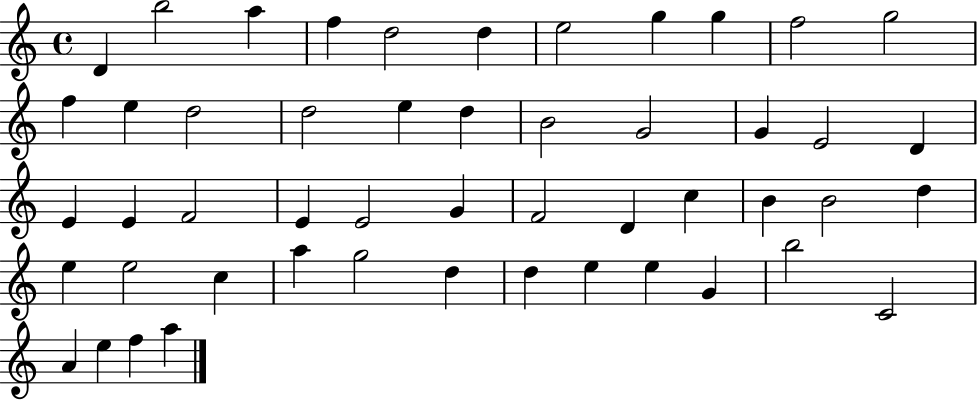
D4/q B5/h A5/q F5/q D5/h D5/q E5/h G5/q G5/q F5/h G5/h F5/q E5/q D5/h D5/h E5/q D5/q B4/h G4/h G4/q E4/h D4/q E4/q E4/q F4/h E4/q E4/h G4/q F4/h D4/q C5/q B4/q B4/h D5/q E5/q E5/h C5/q A5/q G5/h D5/q D5/q E5/q E5/q G4/q B5/h C4/h A4/q E5/q F5/q A5/q